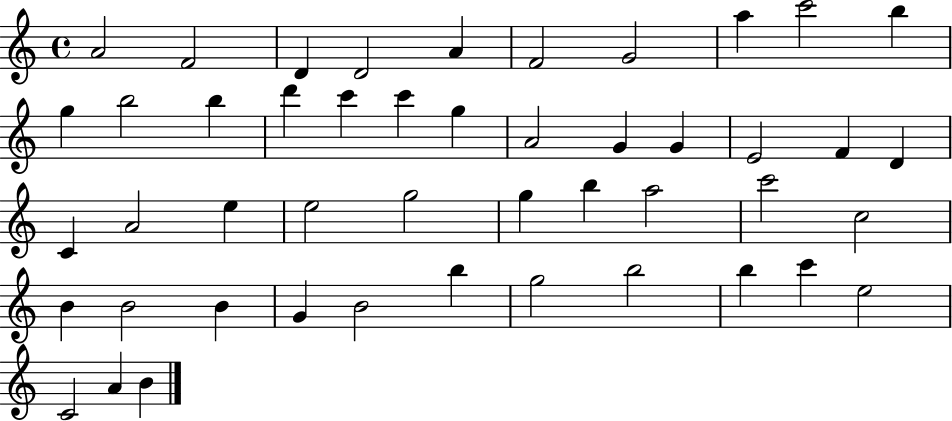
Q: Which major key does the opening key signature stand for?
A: C major